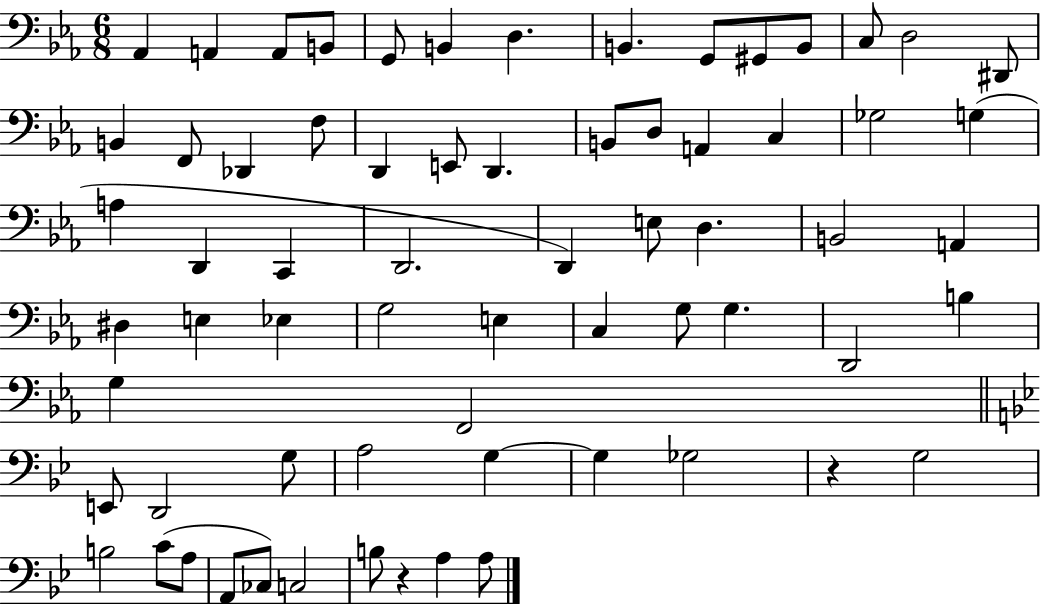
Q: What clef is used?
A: bass